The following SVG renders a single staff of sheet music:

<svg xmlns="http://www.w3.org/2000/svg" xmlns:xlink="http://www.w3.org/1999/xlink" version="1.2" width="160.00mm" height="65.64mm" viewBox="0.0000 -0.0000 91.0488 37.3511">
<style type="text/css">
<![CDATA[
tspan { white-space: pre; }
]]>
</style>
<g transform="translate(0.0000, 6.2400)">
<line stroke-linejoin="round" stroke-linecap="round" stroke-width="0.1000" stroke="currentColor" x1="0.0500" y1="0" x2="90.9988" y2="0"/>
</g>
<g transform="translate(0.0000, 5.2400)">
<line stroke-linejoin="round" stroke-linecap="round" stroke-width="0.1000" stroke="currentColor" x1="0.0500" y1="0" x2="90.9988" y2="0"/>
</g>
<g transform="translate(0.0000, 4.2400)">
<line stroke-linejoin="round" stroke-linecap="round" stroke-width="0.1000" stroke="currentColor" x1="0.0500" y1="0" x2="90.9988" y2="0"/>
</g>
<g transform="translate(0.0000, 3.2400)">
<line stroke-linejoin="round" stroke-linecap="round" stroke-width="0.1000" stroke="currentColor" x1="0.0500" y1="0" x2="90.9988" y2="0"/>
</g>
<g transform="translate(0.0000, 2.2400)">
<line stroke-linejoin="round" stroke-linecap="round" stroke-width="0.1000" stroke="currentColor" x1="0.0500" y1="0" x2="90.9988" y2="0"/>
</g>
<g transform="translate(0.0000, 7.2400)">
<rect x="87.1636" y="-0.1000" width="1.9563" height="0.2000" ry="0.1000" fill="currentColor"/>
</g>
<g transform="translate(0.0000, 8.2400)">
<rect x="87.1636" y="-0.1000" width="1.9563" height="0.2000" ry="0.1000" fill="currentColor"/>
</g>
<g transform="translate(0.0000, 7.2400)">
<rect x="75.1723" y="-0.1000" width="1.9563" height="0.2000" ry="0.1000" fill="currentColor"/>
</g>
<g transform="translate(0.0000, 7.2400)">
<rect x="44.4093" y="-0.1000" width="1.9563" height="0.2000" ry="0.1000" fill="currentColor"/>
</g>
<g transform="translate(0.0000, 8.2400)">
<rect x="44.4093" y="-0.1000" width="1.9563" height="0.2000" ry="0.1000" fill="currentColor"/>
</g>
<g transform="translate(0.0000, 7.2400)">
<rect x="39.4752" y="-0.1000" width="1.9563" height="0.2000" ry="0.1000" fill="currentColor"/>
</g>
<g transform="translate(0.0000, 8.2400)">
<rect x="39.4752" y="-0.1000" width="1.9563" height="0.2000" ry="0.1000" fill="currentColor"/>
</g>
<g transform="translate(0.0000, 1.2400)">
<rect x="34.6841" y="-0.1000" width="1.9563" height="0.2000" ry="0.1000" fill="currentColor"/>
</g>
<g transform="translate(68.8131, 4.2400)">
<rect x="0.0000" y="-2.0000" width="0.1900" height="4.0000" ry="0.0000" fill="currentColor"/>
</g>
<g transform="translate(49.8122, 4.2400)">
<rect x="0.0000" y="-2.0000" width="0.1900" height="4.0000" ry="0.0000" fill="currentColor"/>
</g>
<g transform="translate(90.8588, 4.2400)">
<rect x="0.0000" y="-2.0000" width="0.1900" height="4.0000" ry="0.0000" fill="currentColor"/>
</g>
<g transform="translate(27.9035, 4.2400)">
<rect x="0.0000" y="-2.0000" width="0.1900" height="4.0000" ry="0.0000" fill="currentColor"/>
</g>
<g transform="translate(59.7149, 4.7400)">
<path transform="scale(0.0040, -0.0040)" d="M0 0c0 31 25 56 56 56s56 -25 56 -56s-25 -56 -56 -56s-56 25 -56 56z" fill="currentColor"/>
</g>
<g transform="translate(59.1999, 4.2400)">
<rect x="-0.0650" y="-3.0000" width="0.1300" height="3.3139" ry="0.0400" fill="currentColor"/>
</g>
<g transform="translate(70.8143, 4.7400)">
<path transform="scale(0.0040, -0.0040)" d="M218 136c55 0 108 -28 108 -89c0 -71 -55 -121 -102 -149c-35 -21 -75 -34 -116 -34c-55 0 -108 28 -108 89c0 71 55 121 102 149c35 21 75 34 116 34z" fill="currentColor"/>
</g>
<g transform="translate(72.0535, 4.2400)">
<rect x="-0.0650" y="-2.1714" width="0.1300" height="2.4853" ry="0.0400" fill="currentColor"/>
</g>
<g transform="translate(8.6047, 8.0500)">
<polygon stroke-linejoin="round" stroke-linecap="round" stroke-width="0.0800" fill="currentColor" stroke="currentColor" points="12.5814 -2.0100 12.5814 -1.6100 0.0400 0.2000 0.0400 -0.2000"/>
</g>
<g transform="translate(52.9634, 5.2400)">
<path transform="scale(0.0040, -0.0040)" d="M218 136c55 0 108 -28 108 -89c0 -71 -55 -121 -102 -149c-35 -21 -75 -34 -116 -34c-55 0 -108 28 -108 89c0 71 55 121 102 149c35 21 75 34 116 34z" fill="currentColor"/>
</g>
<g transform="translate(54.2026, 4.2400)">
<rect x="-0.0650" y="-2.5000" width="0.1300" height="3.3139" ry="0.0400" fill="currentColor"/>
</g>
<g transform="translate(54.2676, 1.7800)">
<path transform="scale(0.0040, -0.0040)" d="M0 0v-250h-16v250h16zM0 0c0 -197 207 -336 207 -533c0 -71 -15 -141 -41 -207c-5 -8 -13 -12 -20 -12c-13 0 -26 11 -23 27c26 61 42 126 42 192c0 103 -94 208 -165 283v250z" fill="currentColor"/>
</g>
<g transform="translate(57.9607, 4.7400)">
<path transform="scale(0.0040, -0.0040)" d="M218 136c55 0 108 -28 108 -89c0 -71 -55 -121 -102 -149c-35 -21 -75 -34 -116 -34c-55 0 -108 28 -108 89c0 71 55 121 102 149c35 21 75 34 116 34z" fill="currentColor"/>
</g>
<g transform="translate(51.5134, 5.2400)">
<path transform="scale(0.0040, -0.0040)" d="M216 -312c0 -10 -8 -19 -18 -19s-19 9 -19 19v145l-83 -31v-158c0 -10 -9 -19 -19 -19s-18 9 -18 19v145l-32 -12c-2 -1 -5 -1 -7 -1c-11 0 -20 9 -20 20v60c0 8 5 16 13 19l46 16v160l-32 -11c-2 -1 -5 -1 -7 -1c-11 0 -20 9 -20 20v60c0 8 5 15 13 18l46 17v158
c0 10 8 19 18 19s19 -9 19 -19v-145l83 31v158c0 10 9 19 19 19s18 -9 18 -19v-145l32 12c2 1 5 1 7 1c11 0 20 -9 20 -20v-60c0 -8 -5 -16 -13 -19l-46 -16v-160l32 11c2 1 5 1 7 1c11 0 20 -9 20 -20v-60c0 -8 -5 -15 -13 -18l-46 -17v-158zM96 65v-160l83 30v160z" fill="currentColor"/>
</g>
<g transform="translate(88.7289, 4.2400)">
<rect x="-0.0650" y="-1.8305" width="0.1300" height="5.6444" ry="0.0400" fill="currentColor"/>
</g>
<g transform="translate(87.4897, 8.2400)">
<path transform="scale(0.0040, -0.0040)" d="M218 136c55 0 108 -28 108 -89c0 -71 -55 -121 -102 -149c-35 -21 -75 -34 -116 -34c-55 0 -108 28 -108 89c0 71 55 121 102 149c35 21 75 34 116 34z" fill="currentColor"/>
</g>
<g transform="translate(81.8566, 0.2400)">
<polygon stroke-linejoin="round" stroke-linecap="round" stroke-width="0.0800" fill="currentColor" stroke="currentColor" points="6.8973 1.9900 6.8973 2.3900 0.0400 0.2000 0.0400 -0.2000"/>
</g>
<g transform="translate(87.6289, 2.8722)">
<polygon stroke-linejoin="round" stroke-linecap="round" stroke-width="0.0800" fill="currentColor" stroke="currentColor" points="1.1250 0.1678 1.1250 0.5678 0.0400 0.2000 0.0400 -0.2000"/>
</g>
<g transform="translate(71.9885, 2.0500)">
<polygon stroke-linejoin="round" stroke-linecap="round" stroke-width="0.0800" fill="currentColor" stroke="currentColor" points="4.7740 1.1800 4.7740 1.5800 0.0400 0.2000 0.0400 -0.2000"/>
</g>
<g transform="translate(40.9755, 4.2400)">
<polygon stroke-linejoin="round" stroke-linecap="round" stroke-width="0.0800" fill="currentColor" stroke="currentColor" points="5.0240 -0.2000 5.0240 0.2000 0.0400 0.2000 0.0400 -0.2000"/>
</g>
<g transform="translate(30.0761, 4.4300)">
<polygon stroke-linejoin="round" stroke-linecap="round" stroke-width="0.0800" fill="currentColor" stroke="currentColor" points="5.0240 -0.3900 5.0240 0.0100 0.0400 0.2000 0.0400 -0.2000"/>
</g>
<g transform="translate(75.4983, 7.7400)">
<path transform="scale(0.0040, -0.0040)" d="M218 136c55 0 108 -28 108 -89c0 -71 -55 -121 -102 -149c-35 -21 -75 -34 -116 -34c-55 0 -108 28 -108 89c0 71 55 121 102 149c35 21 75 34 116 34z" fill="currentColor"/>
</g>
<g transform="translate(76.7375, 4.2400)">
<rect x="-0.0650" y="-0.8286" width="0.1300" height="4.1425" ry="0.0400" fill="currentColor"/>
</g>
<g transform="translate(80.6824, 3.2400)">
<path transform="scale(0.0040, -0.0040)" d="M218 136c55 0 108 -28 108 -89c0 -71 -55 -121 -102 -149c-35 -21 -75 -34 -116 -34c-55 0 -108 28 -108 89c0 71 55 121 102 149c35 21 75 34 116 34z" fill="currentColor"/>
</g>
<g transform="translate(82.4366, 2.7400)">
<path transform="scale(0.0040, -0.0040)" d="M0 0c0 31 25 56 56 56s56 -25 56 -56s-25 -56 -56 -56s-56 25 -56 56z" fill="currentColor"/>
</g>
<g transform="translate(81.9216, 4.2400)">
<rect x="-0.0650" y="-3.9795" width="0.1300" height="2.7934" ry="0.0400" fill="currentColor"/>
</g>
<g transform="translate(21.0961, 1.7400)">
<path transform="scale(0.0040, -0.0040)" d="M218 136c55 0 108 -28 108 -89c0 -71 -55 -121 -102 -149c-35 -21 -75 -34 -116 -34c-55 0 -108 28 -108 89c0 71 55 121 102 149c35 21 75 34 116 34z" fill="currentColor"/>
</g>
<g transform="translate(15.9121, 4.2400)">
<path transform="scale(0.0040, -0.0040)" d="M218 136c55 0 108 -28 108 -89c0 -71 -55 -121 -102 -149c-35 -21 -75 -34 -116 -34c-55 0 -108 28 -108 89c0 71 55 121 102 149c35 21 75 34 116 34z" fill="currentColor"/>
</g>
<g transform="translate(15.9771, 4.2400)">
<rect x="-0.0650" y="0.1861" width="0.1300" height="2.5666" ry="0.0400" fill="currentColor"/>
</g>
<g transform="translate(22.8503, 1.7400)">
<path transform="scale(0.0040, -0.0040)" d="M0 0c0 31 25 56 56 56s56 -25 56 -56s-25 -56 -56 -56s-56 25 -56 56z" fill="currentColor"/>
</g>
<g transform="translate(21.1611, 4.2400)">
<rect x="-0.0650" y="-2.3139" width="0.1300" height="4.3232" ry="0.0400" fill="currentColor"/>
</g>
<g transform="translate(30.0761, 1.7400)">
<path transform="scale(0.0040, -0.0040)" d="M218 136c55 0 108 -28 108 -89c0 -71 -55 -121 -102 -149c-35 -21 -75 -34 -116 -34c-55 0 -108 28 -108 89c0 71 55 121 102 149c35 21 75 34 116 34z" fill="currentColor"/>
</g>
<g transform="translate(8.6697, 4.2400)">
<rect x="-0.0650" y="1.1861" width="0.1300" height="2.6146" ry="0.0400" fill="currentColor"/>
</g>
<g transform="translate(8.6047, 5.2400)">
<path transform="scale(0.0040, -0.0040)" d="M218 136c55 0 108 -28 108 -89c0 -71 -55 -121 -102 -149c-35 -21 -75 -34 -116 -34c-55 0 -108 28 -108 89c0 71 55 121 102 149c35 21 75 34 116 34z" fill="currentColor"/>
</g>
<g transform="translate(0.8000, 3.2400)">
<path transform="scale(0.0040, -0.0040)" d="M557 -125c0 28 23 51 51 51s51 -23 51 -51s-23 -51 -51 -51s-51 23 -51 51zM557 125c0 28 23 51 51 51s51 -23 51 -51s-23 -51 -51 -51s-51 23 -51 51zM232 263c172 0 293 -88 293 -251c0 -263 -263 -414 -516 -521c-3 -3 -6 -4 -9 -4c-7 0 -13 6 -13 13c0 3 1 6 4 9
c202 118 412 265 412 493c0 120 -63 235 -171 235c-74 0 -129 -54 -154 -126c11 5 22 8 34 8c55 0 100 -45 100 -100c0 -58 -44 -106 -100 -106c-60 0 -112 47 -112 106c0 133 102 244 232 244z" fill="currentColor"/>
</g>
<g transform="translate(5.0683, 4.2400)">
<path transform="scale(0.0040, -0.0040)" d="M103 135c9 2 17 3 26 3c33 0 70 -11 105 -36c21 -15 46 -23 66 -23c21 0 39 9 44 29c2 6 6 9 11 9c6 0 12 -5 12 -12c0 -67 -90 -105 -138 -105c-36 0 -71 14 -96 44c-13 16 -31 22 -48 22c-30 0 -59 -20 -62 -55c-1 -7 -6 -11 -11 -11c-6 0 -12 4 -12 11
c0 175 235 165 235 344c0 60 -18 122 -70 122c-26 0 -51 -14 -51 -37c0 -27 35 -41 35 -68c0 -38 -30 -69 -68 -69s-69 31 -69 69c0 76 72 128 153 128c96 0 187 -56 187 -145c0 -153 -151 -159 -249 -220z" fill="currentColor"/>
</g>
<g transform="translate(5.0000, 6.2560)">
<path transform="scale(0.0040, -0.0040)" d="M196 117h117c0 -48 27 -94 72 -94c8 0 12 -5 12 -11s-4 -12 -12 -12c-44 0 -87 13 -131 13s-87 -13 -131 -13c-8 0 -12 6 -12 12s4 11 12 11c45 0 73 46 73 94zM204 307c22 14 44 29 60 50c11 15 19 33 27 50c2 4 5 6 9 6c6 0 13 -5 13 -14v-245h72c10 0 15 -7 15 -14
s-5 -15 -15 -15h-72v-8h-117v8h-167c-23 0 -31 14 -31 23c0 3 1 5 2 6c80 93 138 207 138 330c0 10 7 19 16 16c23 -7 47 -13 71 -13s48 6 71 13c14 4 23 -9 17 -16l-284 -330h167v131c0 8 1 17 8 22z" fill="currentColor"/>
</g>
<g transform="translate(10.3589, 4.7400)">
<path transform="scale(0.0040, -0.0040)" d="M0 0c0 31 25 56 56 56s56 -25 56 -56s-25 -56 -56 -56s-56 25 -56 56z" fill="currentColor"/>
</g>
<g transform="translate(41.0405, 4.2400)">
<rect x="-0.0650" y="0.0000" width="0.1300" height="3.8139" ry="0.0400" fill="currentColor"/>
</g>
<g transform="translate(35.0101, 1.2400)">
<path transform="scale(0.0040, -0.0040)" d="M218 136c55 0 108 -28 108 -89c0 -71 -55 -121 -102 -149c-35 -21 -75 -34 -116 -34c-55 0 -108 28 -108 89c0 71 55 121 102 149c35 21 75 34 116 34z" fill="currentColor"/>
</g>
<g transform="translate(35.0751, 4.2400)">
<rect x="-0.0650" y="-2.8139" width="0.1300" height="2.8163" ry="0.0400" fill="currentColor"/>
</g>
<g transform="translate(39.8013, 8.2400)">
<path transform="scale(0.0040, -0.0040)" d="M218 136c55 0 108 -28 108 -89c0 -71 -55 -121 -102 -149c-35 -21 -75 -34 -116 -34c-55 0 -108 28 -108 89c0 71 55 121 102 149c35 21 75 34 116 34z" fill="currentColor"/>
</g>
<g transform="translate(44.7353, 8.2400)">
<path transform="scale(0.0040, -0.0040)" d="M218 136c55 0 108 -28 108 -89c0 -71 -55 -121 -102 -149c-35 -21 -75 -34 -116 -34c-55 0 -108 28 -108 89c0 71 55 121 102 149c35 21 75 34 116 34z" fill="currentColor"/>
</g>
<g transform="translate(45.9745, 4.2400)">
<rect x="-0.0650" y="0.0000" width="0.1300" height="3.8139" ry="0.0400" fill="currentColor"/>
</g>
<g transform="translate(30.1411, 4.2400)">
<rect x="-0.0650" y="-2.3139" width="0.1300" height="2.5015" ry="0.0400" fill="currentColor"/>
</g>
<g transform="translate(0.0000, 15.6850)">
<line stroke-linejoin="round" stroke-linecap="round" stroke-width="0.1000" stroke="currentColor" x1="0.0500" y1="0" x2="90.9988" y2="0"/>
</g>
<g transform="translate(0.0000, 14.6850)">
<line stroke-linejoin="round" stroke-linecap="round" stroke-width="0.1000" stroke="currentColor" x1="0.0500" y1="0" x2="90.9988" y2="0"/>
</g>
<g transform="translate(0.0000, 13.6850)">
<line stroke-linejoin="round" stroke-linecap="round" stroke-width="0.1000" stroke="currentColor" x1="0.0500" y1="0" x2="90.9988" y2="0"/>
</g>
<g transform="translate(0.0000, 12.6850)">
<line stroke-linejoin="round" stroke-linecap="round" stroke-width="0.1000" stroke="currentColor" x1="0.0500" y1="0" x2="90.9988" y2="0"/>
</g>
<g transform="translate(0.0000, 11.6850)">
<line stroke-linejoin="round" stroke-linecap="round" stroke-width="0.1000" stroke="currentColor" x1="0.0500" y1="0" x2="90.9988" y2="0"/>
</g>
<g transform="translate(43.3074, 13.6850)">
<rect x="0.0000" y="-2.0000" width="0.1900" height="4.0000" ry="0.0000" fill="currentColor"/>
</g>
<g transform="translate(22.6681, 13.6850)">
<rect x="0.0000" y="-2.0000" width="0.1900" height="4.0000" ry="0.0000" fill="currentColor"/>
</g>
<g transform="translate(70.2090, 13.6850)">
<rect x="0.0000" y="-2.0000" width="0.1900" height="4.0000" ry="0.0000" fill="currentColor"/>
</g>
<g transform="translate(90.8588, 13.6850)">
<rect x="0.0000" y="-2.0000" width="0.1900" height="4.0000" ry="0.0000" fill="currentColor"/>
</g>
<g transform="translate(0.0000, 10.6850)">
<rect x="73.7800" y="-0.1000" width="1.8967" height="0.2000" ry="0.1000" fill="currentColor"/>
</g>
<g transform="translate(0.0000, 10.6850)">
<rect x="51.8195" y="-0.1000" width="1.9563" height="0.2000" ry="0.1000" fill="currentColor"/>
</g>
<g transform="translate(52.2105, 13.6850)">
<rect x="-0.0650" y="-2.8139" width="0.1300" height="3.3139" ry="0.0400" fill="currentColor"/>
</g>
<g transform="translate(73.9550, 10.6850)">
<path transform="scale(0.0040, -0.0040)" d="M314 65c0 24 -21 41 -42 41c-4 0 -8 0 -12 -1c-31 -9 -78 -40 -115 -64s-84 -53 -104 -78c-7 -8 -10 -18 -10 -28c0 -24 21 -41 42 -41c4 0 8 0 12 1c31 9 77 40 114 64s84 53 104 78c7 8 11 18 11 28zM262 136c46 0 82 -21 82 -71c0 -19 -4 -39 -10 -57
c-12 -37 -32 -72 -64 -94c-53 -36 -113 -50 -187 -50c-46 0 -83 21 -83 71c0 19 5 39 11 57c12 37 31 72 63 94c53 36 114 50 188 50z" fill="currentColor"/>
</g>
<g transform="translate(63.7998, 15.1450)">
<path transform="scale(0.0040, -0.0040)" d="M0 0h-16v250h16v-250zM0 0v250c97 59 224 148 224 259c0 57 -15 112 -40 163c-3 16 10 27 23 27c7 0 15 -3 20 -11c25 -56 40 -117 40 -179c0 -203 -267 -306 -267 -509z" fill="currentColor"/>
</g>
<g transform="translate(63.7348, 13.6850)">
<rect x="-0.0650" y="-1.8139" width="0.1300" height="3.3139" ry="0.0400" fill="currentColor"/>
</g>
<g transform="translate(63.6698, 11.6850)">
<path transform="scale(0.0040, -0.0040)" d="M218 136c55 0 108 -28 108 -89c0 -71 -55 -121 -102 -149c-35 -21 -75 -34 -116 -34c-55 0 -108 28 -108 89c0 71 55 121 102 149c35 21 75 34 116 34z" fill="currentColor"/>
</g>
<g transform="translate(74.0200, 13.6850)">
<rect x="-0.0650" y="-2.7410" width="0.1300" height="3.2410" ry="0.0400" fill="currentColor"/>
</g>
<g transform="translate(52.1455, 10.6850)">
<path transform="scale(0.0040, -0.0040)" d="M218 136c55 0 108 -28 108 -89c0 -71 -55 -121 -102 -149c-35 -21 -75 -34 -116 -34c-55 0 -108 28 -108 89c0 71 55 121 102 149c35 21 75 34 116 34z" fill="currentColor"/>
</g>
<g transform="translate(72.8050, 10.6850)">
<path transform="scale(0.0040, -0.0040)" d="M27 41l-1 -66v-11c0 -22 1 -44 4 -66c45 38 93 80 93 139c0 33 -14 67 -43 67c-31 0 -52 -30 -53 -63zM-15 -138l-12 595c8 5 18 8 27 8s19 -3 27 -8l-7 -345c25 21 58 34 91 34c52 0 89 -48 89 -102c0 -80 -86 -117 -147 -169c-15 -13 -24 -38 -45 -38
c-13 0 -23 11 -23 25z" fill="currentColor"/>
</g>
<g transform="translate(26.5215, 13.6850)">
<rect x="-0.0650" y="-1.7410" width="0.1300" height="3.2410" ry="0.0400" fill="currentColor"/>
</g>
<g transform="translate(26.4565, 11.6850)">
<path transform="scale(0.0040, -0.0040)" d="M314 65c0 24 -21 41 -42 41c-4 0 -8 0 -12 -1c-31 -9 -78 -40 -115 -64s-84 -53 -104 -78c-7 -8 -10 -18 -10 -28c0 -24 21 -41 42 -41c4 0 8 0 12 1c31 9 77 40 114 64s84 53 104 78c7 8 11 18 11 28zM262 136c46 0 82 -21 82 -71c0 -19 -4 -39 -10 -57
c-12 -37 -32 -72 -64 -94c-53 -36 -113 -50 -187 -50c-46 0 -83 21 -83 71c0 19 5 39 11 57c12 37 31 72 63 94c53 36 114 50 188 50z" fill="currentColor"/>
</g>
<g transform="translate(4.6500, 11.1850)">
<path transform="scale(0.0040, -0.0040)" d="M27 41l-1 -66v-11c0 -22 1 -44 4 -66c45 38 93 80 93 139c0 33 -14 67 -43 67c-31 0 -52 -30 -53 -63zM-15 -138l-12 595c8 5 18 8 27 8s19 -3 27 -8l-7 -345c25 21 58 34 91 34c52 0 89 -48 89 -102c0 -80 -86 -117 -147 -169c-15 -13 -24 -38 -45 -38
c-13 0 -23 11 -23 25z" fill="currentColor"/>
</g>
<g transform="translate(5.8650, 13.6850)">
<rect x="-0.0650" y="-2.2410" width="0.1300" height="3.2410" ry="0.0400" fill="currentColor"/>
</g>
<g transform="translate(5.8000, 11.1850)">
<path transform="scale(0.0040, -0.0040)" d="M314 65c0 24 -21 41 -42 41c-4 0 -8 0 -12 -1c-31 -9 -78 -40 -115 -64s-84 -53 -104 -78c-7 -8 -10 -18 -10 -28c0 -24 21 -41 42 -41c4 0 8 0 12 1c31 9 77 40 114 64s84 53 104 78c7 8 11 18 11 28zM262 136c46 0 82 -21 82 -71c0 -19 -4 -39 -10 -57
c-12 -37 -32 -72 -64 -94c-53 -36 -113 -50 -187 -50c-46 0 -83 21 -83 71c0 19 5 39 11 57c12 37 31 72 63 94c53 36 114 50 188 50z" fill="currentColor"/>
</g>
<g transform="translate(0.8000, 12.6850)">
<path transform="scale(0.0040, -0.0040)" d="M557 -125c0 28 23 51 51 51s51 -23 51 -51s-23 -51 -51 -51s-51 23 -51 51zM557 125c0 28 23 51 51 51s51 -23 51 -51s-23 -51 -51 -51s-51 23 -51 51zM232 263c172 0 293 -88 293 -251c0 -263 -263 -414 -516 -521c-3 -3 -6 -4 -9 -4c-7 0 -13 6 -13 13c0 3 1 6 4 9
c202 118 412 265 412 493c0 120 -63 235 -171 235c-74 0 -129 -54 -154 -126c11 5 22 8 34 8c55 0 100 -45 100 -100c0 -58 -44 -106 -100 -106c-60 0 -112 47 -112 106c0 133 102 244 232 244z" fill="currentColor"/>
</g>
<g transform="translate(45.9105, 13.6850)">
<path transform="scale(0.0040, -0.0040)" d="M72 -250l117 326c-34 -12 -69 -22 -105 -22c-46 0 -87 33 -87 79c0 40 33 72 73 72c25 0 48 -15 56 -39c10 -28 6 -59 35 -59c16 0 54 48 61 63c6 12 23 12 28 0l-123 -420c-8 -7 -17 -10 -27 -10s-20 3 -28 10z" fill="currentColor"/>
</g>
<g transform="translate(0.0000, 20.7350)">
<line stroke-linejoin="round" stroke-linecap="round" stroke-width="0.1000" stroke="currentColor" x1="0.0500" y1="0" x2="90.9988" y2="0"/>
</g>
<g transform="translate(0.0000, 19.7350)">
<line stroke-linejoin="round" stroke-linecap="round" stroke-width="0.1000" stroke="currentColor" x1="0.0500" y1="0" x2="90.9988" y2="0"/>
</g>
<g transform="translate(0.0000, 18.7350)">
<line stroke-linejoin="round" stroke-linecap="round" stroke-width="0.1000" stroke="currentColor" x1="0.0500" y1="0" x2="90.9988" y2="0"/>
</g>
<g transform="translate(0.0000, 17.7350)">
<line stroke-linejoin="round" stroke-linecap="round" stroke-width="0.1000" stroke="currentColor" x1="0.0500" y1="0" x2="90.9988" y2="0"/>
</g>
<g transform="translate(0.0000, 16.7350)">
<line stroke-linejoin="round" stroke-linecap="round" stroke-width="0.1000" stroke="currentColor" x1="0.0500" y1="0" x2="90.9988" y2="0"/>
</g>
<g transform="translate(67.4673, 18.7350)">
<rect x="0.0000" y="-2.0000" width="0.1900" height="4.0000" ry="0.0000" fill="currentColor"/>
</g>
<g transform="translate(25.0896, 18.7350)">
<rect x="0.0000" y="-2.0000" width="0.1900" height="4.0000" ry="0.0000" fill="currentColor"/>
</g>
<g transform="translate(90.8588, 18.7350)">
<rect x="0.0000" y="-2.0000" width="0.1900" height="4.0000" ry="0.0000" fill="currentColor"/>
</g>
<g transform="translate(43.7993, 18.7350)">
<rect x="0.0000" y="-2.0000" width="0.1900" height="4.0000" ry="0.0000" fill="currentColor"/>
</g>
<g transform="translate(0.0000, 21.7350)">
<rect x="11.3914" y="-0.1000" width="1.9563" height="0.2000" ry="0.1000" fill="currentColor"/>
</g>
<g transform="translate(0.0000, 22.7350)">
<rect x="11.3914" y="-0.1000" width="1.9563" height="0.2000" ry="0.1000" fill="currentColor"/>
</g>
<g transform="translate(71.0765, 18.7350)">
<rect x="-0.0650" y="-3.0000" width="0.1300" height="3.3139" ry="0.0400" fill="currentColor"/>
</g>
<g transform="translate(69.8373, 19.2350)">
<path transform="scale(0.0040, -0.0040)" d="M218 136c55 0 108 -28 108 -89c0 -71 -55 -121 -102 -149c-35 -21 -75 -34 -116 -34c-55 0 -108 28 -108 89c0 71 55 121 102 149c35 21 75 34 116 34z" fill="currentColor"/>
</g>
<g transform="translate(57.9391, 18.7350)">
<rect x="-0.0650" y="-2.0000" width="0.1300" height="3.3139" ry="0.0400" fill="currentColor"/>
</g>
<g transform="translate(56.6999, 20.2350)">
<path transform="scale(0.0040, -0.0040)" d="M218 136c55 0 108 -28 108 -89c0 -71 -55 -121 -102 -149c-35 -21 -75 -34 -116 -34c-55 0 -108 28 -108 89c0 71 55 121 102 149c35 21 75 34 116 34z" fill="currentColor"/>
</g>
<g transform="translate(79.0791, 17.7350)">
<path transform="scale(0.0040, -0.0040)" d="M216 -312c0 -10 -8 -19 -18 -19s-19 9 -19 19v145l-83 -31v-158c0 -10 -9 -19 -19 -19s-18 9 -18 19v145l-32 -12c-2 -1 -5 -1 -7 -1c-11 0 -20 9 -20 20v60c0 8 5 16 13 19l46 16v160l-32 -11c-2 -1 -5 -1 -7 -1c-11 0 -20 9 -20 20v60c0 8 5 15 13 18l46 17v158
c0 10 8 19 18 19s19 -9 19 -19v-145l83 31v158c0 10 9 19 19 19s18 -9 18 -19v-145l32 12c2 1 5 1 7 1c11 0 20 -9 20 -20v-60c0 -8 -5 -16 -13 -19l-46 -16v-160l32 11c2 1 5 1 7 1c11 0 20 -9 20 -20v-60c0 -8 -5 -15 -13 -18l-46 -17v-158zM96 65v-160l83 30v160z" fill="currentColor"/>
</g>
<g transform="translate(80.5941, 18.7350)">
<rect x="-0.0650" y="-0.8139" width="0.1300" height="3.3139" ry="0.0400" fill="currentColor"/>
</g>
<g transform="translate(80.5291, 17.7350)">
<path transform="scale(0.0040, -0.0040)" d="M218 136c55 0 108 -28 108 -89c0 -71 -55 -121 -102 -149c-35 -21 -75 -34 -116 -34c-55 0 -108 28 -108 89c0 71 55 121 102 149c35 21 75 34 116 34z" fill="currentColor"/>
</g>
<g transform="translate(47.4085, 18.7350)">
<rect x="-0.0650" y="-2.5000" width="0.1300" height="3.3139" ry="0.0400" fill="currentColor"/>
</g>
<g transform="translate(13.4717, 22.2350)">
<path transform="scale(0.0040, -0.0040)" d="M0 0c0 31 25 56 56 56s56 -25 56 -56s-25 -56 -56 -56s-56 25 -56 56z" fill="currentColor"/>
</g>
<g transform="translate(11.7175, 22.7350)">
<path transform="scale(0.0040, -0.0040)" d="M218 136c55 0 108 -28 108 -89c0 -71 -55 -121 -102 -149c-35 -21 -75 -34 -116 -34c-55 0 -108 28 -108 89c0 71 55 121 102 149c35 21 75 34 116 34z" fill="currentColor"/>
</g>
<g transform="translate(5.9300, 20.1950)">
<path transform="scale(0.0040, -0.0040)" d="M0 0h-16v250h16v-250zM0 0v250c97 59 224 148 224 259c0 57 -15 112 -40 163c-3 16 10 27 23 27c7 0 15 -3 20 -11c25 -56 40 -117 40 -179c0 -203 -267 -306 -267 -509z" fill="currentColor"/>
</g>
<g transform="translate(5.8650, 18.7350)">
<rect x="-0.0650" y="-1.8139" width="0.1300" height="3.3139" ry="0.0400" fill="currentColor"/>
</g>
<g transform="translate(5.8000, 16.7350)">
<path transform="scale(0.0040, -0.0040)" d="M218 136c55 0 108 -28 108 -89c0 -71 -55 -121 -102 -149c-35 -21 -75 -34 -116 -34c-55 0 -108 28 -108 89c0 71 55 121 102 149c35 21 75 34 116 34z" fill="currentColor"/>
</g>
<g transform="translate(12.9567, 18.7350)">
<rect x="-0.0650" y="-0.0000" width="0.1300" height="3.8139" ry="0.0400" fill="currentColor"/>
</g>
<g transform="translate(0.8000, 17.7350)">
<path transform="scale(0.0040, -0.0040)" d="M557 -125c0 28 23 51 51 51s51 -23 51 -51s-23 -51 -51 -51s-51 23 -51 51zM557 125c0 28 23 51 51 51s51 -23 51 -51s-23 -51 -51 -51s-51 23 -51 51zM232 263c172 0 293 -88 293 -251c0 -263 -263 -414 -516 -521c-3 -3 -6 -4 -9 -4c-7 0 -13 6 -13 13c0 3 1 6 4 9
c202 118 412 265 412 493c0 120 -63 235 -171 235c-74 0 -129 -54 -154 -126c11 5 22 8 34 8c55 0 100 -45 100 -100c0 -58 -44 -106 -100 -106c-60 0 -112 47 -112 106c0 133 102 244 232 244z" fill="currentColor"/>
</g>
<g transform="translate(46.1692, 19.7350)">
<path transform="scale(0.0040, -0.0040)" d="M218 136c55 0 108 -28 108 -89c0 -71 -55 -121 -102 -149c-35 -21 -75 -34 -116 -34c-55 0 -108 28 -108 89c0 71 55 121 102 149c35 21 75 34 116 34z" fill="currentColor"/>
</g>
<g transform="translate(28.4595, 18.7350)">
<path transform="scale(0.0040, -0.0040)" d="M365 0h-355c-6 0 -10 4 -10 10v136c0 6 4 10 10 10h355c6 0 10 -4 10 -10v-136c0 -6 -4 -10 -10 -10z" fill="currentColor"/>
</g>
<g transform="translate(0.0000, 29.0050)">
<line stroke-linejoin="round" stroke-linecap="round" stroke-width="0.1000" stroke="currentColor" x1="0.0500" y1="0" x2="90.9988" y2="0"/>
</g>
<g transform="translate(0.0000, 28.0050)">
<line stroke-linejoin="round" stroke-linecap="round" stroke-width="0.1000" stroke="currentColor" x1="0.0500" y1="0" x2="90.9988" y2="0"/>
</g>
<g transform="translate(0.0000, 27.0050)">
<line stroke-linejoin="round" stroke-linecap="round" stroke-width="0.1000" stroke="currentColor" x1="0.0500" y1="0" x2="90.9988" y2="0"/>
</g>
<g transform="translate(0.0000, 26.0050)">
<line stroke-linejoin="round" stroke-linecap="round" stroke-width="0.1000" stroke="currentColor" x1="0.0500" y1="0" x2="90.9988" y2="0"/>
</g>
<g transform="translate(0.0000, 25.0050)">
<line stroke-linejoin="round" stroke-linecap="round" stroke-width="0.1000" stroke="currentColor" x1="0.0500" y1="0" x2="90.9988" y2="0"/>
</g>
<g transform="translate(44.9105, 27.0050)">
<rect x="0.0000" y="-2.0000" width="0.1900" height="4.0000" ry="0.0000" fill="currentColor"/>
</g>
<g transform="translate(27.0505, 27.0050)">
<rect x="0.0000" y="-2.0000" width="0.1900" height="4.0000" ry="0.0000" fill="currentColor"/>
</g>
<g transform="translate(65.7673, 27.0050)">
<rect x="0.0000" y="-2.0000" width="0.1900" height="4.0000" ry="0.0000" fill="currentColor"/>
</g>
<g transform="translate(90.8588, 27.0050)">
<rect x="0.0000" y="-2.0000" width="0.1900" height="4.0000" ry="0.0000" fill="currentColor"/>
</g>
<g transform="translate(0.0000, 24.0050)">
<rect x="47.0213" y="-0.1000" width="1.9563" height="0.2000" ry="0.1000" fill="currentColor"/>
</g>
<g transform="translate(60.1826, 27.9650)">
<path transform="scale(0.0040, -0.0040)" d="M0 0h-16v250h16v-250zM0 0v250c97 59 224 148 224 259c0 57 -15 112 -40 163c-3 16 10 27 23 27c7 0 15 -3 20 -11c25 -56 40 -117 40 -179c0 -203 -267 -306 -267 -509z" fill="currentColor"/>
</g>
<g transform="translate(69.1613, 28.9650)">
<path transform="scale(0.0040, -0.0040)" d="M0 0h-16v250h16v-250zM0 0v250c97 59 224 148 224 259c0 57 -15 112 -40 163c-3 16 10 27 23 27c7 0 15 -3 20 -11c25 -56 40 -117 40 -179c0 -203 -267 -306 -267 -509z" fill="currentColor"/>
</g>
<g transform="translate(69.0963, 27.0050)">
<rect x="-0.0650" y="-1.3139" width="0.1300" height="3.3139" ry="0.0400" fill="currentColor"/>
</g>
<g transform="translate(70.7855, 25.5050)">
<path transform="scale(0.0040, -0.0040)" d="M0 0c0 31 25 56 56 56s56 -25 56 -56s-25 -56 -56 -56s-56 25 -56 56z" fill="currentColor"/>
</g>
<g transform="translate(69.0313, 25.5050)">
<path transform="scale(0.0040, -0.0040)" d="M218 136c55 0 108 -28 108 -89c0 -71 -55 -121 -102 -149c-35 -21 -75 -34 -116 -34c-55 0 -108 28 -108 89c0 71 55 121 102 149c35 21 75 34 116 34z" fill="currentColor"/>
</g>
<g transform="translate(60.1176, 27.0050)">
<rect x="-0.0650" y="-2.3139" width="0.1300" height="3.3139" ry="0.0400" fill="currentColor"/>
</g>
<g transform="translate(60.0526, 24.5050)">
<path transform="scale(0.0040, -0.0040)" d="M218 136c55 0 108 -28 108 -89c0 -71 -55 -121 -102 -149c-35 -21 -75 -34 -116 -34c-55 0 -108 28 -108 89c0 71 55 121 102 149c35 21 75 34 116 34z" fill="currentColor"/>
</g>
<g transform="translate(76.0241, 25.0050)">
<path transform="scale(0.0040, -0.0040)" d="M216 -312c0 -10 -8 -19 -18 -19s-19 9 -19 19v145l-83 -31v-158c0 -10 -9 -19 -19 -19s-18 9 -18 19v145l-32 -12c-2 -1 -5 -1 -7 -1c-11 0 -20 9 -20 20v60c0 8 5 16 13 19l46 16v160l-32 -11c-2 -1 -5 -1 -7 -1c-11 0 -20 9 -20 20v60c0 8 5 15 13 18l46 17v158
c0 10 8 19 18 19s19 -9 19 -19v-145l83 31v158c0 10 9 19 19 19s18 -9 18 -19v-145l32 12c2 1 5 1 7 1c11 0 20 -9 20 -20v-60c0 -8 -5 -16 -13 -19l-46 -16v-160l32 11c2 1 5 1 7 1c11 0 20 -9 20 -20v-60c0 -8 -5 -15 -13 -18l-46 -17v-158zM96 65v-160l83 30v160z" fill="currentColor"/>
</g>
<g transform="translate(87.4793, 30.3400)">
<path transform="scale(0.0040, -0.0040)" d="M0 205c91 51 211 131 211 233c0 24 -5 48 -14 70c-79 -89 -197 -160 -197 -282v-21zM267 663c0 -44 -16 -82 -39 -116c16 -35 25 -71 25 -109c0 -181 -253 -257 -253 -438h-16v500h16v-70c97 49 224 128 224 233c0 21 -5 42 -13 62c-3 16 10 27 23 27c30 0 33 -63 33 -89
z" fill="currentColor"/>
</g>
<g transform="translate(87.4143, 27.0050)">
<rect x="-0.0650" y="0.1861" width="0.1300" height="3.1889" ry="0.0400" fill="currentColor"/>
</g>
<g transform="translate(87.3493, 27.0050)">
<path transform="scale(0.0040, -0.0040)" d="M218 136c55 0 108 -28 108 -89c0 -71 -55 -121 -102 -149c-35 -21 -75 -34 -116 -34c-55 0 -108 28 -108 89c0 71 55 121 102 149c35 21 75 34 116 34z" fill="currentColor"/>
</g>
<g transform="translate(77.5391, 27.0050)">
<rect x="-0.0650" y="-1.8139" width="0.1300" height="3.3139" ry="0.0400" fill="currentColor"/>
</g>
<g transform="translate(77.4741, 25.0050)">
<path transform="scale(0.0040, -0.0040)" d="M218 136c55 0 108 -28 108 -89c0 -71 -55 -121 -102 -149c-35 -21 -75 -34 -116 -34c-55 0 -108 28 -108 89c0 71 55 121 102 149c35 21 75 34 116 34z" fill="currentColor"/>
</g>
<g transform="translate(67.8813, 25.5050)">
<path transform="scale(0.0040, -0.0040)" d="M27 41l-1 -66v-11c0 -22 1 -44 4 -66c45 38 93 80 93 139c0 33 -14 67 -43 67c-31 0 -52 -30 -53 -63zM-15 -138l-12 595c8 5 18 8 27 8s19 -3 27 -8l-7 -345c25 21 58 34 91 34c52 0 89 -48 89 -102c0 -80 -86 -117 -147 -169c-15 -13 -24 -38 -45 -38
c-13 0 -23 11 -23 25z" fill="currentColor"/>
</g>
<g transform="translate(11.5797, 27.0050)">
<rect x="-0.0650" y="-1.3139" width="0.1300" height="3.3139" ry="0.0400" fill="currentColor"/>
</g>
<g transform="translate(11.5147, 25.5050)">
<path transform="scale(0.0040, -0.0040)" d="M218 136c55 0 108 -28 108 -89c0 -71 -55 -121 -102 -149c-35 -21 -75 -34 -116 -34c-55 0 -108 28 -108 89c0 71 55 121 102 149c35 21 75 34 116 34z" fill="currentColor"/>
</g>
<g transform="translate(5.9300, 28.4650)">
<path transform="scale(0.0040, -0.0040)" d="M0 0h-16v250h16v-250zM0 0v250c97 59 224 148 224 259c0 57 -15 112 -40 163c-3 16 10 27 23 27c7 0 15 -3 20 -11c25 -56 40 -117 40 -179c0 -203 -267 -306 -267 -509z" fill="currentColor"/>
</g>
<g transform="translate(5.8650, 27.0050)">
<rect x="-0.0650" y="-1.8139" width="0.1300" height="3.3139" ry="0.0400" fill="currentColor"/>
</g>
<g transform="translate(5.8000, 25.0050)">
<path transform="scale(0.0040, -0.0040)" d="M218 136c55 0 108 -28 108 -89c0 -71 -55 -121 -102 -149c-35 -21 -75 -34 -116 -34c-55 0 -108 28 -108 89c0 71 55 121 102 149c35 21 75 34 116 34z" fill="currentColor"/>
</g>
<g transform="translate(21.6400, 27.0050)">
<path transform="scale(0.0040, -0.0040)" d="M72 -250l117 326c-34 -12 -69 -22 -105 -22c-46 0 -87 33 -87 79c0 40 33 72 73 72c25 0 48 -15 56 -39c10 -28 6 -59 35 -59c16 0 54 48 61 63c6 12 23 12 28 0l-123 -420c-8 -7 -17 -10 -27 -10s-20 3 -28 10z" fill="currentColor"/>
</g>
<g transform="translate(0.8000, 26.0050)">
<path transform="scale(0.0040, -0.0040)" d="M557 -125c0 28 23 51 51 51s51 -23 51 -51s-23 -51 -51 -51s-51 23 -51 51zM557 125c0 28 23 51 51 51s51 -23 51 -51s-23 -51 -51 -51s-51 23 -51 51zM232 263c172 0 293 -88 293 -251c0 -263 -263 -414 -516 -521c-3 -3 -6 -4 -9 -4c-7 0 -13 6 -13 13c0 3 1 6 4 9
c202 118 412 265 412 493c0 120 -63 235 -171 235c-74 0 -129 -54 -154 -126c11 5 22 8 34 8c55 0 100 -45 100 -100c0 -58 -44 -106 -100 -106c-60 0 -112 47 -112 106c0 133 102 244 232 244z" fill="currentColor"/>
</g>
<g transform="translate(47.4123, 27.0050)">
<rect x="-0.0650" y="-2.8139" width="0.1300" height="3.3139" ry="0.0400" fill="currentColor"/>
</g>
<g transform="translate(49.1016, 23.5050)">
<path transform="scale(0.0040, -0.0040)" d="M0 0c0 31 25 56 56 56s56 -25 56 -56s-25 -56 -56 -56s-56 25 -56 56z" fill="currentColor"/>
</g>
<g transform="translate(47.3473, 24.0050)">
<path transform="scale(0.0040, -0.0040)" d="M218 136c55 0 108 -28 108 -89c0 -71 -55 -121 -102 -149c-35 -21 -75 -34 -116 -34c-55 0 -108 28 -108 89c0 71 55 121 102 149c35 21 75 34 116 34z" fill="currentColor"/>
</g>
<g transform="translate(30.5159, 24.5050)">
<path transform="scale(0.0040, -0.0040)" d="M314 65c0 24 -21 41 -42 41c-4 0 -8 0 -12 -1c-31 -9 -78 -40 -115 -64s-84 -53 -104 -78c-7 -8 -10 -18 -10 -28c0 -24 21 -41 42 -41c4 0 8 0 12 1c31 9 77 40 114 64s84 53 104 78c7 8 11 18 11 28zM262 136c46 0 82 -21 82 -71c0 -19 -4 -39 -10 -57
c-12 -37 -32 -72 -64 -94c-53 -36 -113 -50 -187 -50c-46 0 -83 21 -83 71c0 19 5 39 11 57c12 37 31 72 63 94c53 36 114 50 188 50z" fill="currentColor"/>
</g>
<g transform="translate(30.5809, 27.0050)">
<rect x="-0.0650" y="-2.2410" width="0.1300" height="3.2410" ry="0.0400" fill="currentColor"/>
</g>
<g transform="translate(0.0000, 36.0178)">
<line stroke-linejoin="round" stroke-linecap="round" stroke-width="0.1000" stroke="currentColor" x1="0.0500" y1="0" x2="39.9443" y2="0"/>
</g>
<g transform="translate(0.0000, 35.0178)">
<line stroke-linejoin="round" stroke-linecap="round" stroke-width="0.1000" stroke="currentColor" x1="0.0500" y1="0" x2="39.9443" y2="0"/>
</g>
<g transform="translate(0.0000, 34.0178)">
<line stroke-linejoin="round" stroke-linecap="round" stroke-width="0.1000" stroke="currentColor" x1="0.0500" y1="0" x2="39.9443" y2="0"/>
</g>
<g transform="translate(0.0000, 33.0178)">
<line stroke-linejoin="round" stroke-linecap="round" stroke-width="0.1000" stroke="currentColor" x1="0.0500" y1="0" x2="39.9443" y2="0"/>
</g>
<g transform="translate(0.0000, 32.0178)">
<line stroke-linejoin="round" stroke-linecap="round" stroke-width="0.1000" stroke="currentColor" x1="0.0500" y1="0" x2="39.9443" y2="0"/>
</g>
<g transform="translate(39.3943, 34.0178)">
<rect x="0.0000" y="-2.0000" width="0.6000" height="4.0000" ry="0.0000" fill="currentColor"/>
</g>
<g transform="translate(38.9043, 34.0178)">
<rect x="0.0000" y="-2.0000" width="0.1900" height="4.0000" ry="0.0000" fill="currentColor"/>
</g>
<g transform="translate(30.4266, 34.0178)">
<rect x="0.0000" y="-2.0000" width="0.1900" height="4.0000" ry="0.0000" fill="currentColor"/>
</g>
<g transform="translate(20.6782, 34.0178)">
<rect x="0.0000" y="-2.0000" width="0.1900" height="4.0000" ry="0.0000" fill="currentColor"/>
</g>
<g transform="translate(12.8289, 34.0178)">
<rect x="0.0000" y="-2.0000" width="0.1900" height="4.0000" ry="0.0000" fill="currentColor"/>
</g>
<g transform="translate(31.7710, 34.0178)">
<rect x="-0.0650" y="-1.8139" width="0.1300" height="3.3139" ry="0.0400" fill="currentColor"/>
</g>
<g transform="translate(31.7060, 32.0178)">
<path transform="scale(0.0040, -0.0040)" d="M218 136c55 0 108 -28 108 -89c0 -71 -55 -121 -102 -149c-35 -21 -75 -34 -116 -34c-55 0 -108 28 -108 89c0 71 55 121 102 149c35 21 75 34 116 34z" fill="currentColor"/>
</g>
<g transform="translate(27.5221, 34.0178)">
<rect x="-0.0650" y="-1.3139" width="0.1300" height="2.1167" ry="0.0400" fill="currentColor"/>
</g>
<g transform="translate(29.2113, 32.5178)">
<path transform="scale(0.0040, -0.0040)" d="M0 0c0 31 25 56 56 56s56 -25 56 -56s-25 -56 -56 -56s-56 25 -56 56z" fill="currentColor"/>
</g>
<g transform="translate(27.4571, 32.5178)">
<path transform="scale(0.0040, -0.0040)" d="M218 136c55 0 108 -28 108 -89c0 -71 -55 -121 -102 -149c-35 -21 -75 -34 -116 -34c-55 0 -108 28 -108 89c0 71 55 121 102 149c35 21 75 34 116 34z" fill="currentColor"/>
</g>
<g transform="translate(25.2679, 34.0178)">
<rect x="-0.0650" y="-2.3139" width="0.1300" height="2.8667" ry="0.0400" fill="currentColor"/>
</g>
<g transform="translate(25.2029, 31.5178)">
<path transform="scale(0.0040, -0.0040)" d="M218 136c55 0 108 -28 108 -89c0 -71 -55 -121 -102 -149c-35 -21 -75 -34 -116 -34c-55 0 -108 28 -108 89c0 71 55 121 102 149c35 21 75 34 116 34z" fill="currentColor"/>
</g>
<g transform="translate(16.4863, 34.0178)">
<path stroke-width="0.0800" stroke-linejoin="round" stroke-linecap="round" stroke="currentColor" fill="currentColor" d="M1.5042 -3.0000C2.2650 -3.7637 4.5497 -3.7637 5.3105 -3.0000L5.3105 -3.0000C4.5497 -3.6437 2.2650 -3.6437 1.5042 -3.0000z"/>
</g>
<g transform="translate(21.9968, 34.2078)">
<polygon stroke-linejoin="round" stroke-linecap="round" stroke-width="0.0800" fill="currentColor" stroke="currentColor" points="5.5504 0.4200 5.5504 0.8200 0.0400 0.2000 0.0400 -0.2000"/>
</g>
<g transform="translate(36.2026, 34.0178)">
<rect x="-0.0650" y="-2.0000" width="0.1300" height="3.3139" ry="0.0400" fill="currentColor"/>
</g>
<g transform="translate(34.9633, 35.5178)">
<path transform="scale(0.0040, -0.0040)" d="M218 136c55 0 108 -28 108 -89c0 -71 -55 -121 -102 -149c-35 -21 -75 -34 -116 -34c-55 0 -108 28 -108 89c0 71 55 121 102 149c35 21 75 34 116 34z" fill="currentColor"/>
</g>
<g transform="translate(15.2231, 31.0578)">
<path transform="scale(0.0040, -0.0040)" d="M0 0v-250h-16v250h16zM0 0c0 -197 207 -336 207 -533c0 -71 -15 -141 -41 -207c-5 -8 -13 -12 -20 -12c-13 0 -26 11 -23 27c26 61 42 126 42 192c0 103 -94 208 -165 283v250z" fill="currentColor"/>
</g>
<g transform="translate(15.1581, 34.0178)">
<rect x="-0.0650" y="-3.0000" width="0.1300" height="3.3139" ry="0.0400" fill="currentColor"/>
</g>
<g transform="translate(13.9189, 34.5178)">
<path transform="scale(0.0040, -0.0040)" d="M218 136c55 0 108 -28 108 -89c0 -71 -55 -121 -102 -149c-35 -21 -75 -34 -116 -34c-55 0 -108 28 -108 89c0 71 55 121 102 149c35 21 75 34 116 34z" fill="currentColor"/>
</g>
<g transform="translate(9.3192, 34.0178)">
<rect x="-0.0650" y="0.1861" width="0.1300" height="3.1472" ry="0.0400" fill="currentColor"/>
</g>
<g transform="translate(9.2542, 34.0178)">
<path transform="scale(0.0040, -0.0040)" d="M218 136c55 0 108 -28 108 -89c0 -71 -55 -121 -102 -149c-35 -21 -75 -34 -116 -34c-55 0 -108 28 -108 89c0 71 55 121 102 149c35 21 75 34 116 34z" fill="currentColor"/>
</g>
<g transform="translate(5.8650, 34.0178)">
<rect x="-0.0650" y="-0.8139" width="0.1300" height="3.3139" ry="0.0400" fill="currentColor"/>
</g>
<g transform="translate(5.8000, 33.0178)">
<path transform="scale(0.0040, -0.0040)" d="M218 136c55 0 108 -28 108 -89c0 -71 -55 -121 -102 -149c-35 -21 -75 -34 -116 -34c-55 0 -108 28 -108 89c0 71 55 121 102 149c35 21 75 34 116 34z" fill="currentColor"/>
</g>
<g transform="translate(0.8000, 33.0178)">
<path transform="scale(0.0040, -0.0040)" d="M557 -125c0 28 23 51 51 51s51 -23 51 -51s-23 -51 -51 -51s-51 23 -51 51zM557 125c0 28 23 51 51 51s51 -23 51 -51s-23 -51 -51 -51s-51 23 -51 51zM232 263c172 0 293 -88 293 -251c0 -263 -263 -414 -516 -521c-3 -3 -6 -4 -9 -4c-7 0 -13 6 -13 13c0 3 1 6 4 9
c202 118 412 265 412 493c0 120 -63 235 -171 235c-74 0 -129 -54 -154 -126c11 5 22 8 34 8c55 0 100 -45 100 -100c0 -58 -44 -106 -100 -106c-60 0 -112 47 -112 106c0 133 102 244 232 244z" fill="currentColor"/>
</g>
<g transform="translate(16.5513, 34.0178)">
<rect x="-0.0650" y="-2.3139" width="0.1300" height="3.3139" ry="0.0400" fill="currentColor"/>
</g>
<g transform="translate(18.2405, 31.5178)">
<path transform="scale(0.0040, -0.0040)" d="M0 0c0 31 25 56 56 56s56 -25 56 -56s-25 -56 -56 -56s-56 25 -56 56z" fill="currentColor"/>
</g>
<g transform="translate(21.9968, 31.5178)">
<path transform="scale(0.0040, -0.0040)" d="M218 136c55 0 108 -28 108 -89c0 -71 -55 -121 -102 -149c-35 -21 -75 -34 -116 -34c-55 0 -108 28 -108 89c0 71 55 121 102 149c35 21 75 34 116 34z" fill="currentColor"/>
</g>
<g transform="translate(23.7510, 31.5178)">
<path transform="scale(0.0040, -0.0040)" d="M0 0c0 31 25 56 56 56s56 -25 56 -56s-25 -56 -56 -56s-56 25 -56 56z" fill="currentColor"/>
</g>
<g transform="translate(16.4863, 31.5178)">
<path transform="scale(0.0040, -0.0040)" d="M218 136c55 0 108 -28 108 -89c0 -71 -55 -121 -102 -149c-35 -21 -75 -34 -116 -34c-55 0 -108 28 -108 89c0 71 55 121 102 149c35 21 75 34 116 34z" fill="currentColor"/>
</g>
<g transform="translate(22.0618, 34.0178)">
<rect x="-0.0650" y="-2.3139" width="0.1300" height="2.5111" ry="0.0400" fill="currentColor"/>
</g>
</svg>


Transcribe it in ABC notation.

X:1
T:
M:2/4
L:1/8
K:C clef=bass
B,,3/2 D, B,3/2 | B, C C,, C,, | ^B,, C,3 | C, D,, F,3/2 C,,/2 |
_B,4 | A,4 | z C2 A, | _C4 |
A, C,,3 | z4 | B,,2 A,,2 | C,2 ^F,2 |
A, G,2 z | B,4 | C3 B, | _G,3/2 ^A,2 D,/2 |
F,2 D,2 | C, B,3- | B,3/2 B, G,3/2 | A,2 A,,2 |]